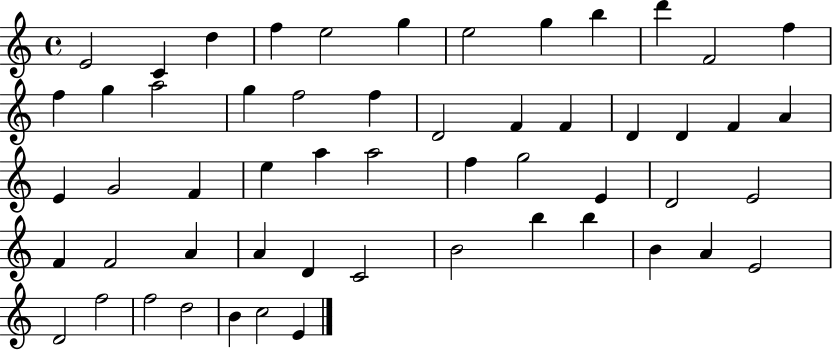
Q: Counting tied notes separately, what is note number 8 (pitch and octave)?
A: G5